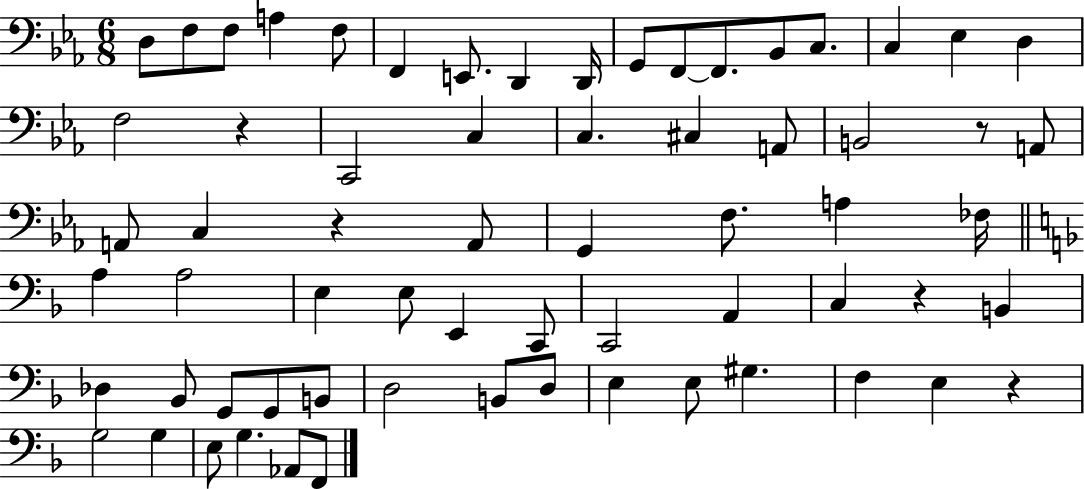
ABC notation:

X:1
T:
M:6/8
L:1/8
K:Eb clef=bass
D, F, F, =A,2 F, | F,,2 =E,,3/2 D,,2 D,,/2 | G,, F,,- F,,3/2 B,, C,3/2 | C,2 E,2 D,2 |
F,4 z2 | C,,4 C,2 | C,3 ^C,2 =A,, | =B,,4 z =A,, |
=A,, C,2 z2 =A,, | G,,2 F,3/2 =A,2 _F,/2 ||
K:Dm clef=bass
A,2 A,4 | E,2 E, E,,2 C,, | C,,4 A,,2 | C,2 z2 =B,,2 |
_D,2 B,, G,, G,, =B,, | D,4 =B,, D, | E,2 E, ^G,3 | F,2 E,2 z2 |
G,4 G,2 | E, G,3 _A,, F,, |]